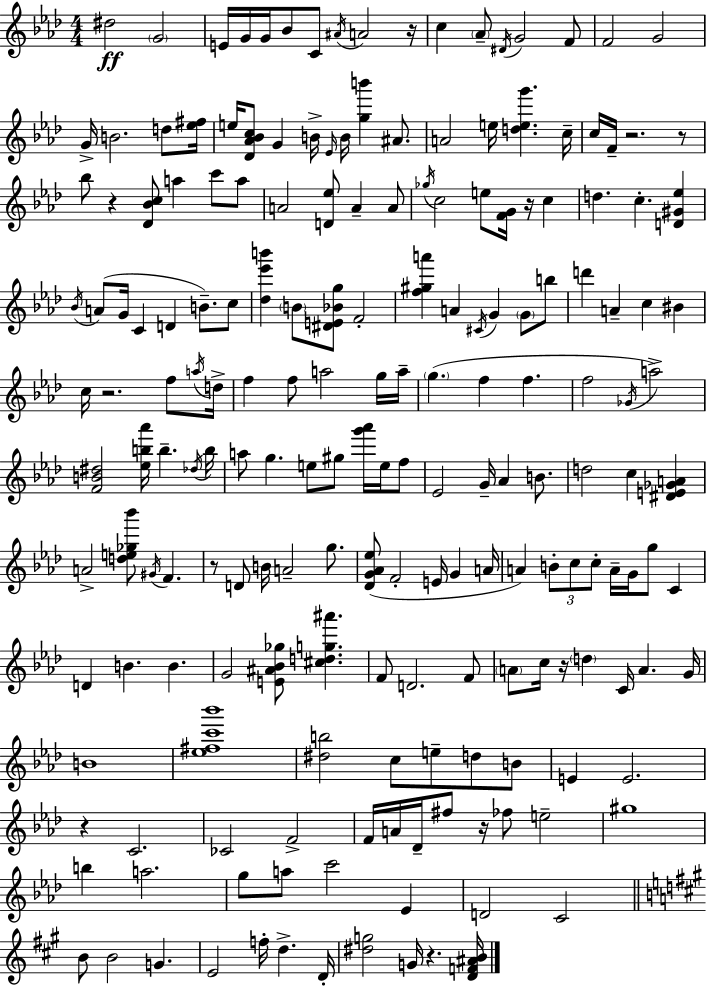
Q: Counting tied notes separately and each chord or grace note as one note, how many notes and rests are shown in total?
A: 190